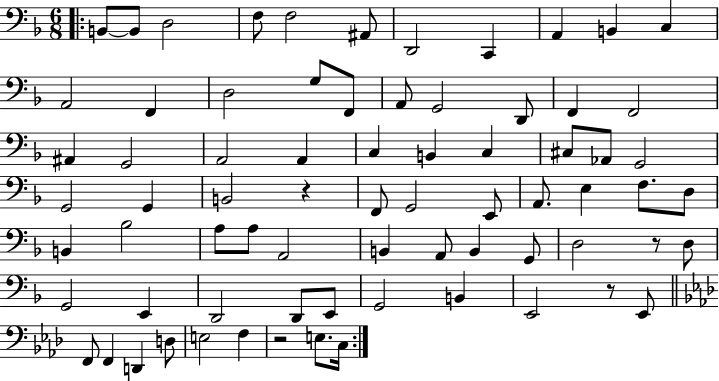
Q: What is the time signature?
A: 6/8